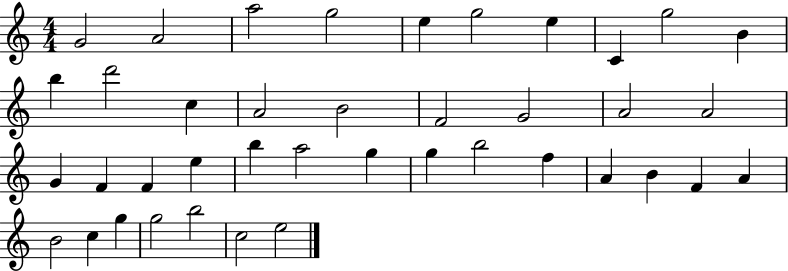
G4/h A4/h A5/h G5/h E5/q G5/h E5/q C4/q G5/h B4/q B5/q D6/h C5/q A4/h B4/h F4/h G4/h A4/h A4/h G4/q F4/q F4/q E5/q B5/q A5/h G5/q G5/q B5/h F5/q A4/q B4/q F4/q A4/q B4/h C5/q G5/q G5/h B5/h C5/h E5/h